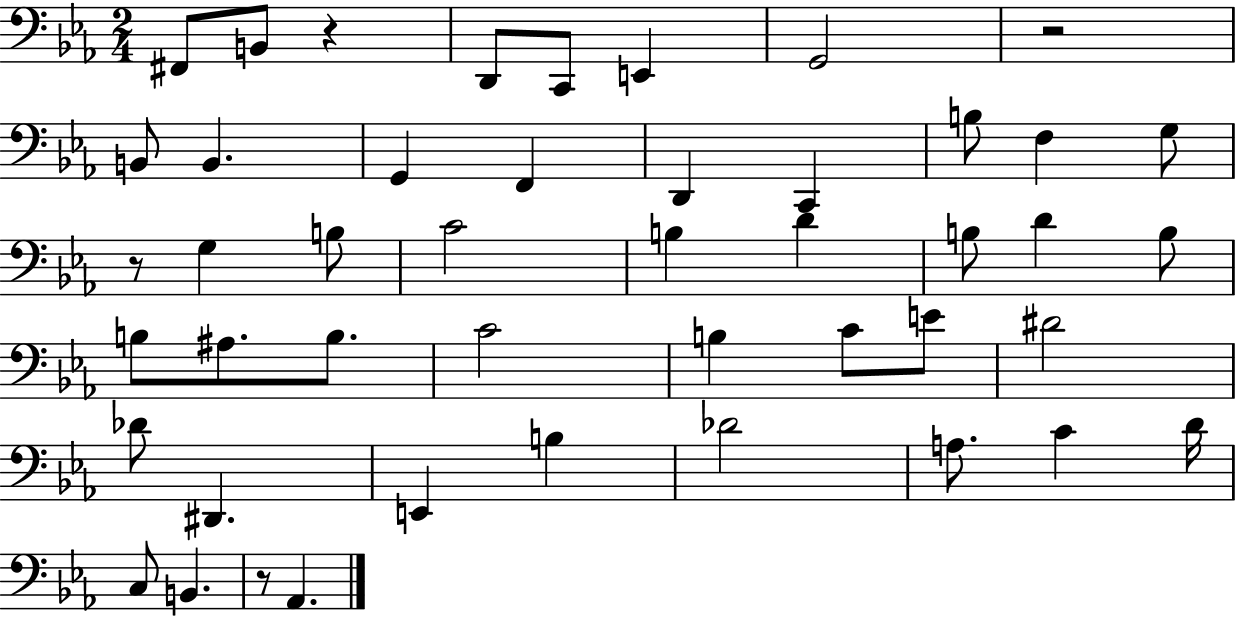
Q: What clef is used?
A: bass